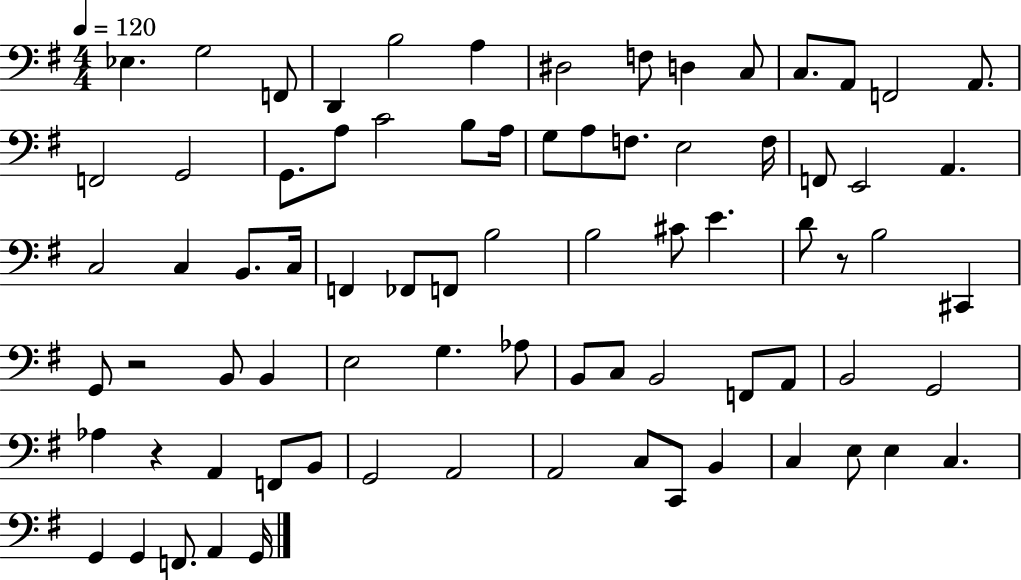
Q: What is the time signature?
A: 4/4